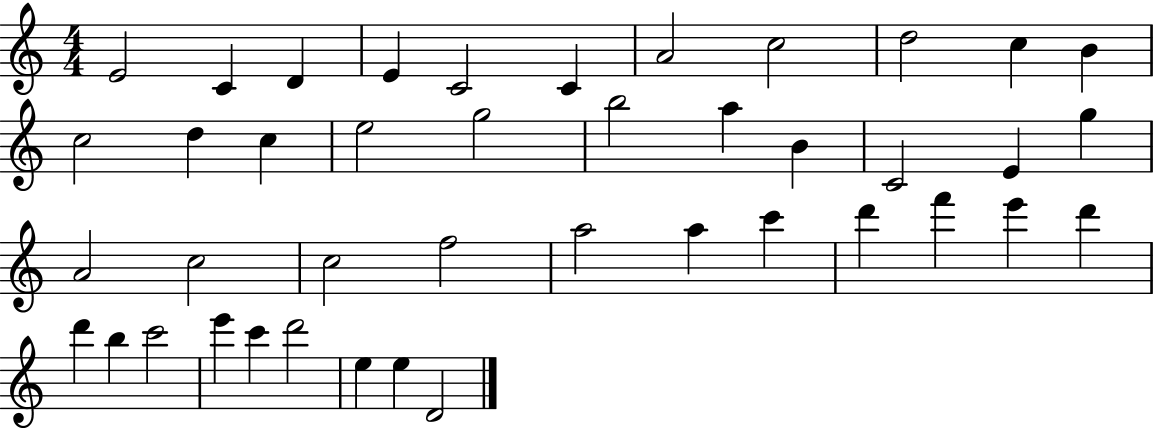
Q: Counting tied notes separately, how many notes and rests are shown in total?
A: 42